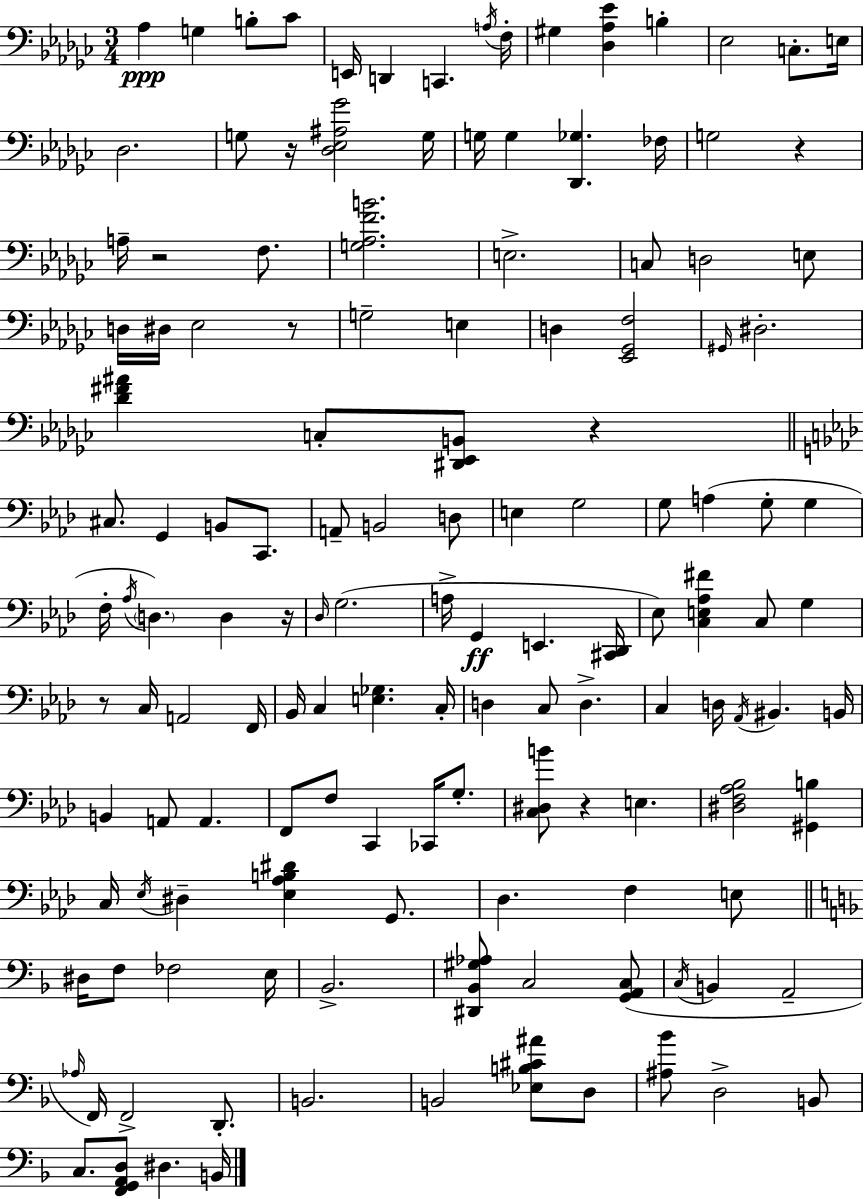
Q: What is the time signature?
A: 3/4